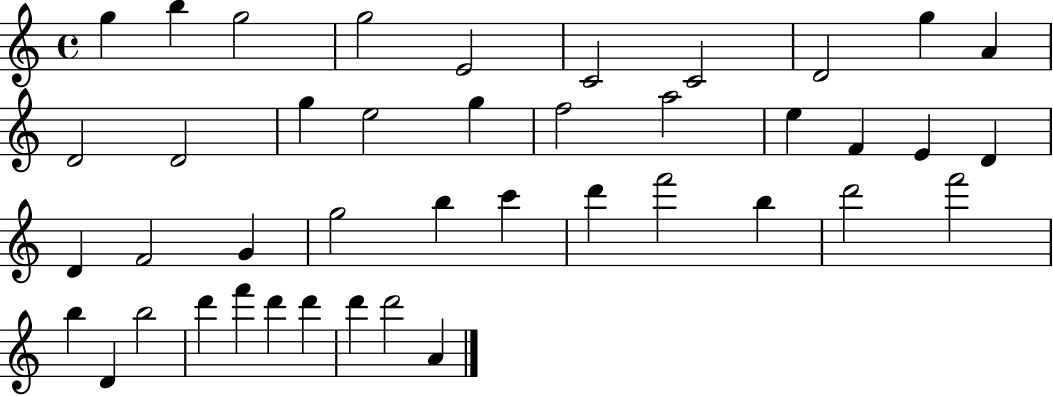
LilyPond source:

{
  \clef treble
  \time 4/4
  \defaultTimeSignature
  \key c \major
  g''4 b''4 g''2 | g''2 e'2 | c'2 c'2 | d'2 g''4 a'4 | \break d'2 d'2 | g''4 e''2 g''4 | f''2 a''2 | e''4 f'4 e'4 d'4 | \break d'4 f'2 g'4 | g''2 b''4 c'''4 | d'''4 f'''2 b''4 | d'''2 f'''2 | \break b''4 d'4 b''2 | d'''4 f'''4 d'''4 d'''4 | d'''4 d'''2 a'4 | \bar "|."
}